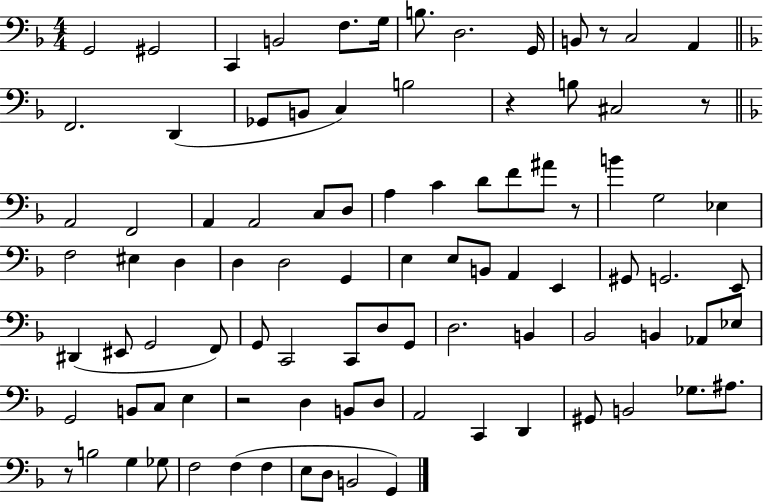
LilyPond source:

{
  \clef bass
  \numericTimeSignature
  \time 4/4
  \key f \major
  g,2 gis,2 | c,4 b,2 f8. g16 | b8. d2. g,16 | b,8 r8 c2 a,4 | \break \bar "||" \break \key d \minor f,2. d,4( | ges,8 b,8 c4) b2 | r4 b8 cis2 r8 | \bar "||" \break \key d \minor a,2 f,2 | a,4 a,2 c8 d8 | a4 c'4 d'8 f'8 ais'8 r8 | b'4 g2 ees4 | \break f2 eis4 d4 | d4 d2 g,4 | e4 e8 b,8 a,4 e,4 | gis,8 g,2. e,8 | \break dis,4( eis,8 g,2 f,8) | g,8 c,2 c,8 d8 g,8 | d2. b,4 | bes,2 b,4 aes,8 ees8 | \break g,2 b,8 c8 e4 | r2 d4 b,8 d8 | a,2 c,4 d,4 | gis,8 b,2 ges8. ais8. | \break r8 b2 g4 ges8 | f2 f4( f4 | e8 d8 b,2 g,4) | \bar "|."
}